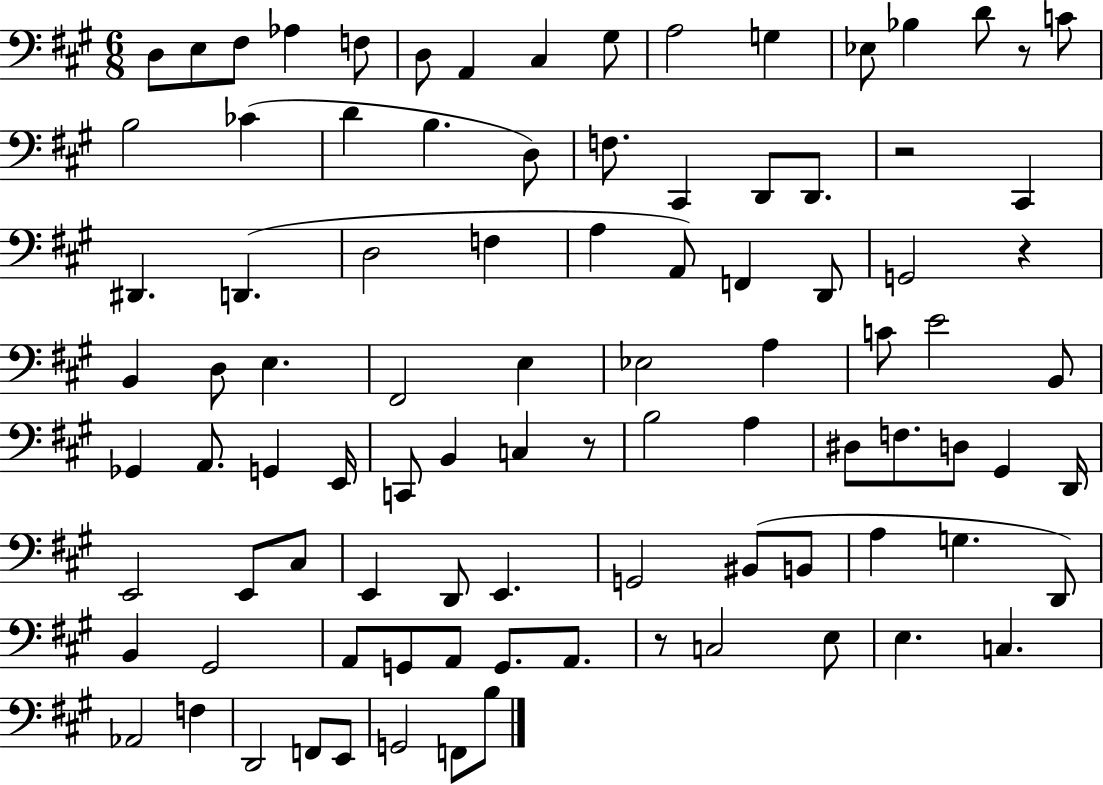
{
  \clef bass
  \numericTimeSignature
  \time 6/8
  \key a \major
  d8 e8 fis8 aes4 f8 | d8 a,4 cis4 gis8 | a2 g4 | ees8 bes4 d'8 r8 c'8 | \break b2 ces'4( | d'4 b4. d8) | f8. cis,4 d,8 d,8. | r2 cis,4 | \break dis,4. d,4.( | d2 f4 | a4 a,8) f,4 d,8 | g,2 r4 | \break b,4 d8 e4. | fis,2 e4 | ees2 a4 | c'8 e'2 b,8 | \break ges,4 a,8. g,4 e,16 | c,8 b,4 c4 r8 | b2 a4 | dis8 f8. d8 gis,4 d,16 | \break e,2 e,8 cis8 | e,4 d,8 e,4. | g,2 bis,8( b,8 | a4 g4. d,8) | \break b,4 gis,2 | a,8 g,8 a,8 g,8. a,8. | r8 c2 e8 | e4. c4. | \break aes,2 f4 | d,2 f,8 e,8 | g,2 f,8 b8 | \bar "|."
}